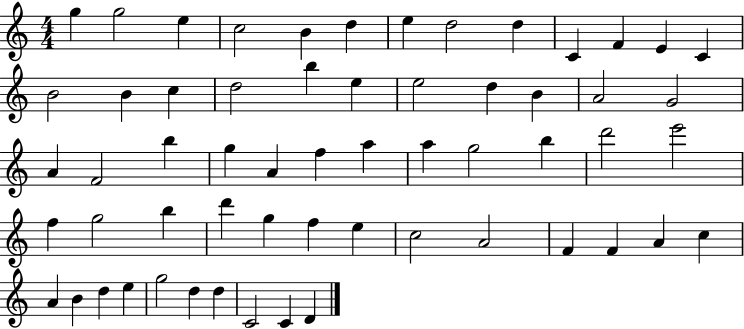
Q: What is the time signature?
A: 4/4